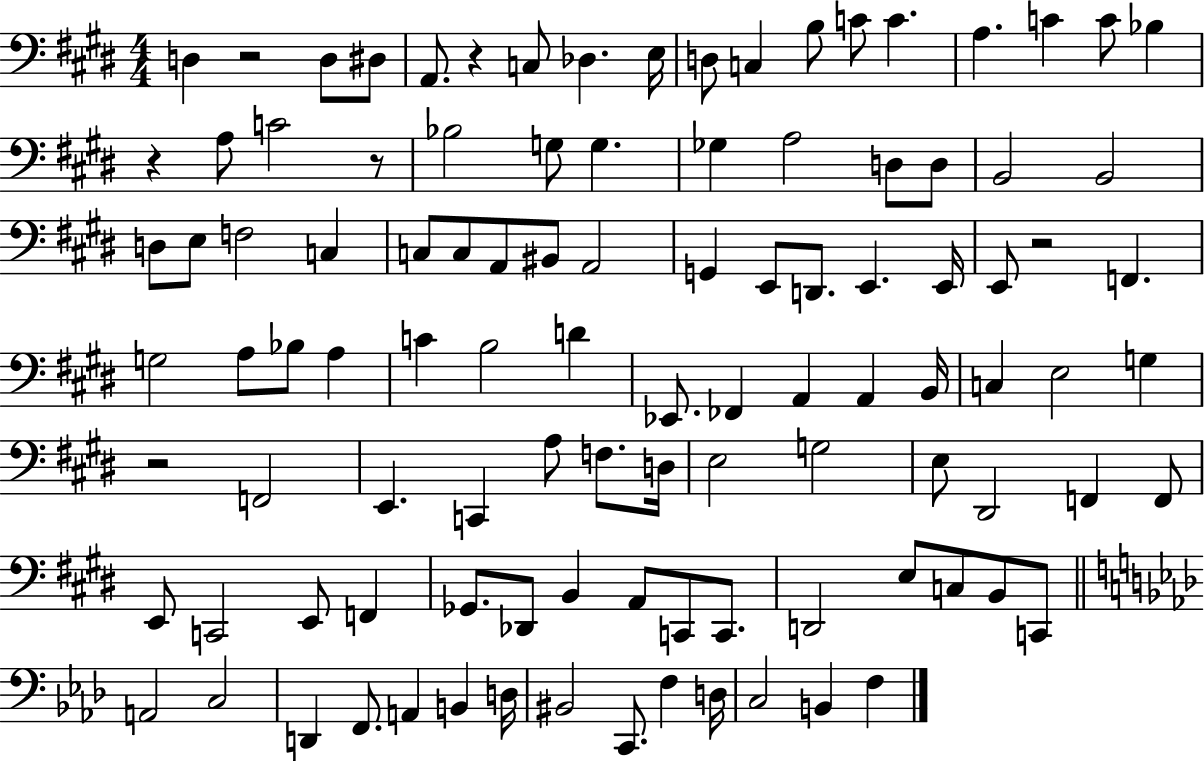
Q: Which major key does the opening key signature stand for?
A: E major